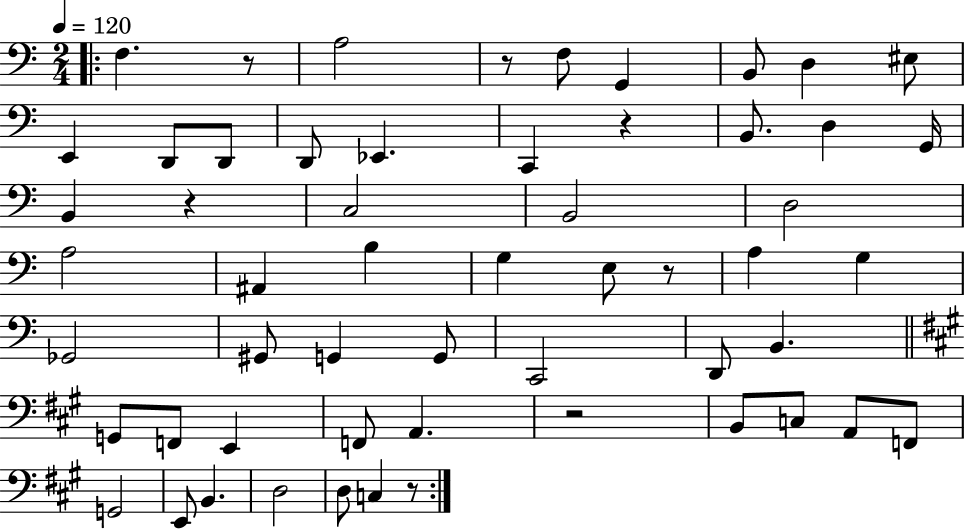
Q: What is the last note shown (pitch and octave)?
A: C3